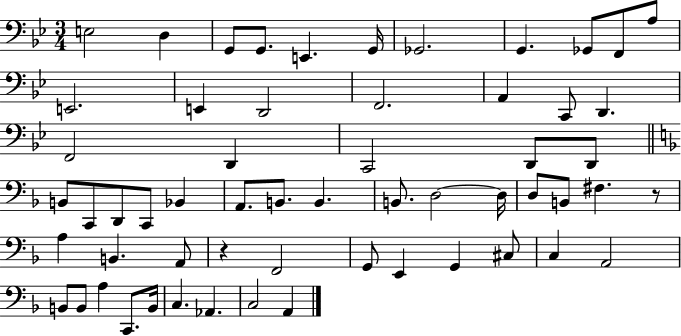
X:1
T:
M:3/4
L:1/8
K:Bb clef=bass
=E,4 D,2 | G,, G,,3/2 =E,,3 G,,/2 | _G,,6 | G,,3 _G,, F,, A, |
=E,,6 | =E,,2 D,,4 | F,,6 | A,,2 C,, D,,3 |
F,,4 D,,2 | C,,4 D,, D,, ||
K:F clef=bass
=B,, C,, D,, C,, _B,,2 | A,,3/2 =B,,3/2 =B,,3 | =B,,3/2 D,4- D,/2 | D, =B,, ^F,3 z |
A,2 =B,,3 A,, | z2 F,,4 | G,, E,,2 G,,2 ^C, | C,2 A,,4 |
=B,, =B,, A,2 C,,3/2 =B,,/2 | C,3 _A,,3 | C,4 A,,2 |]